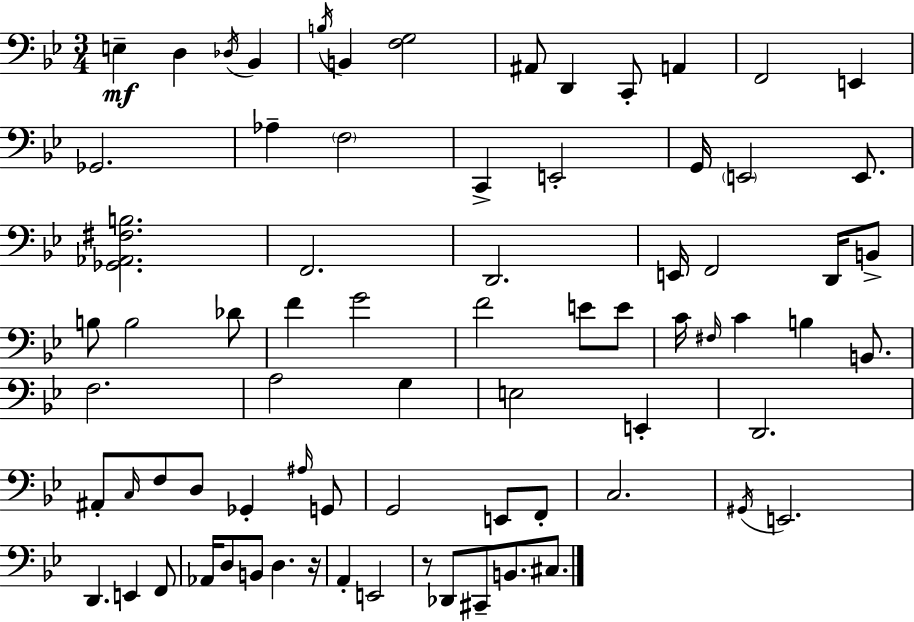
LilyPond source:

{
  \clef bass
  \numericTimeSignature
  \time 3/4
  \key g \minor
  e4--\mf d4 \acciaccatura { des16 } bes,4 | \acciaccatura { b16 } b,4 <f g>2 | ais,8 d,4 c,8-. a,4 | f,2 e,4 | \break ges,2. | aes4-- \parenthesize f2 | c,4-> e,2-. | g,16 \parenthesize e,2 e,8. | \break <ges, aes, fis b>2. | f,2. | d,2. | e,16 f,2 d,16 b,8-> | \break b8 b2 des'8 | f'4 g'2 | f'2 e'8 e'8 | c'16 \grace { fis16 } c'4 b4 b,8. | \break f2. | a2 g4 | e2 e,4-. | d,2. | \break ais,8-. \grace { c16 } f8 d8 ges,4-. \grace { ais16 } g,8 | g,2 e,8 f,8-. | c2. | \acciaccatura { gis,16 } e,2. | \break d,4. e,4 f,8 | aes,16 d8 b,8 d4. r16 | a,4-. e,2 | r8 des,8 cis,8-- b,8. cis8. | \break \bar "|."
}